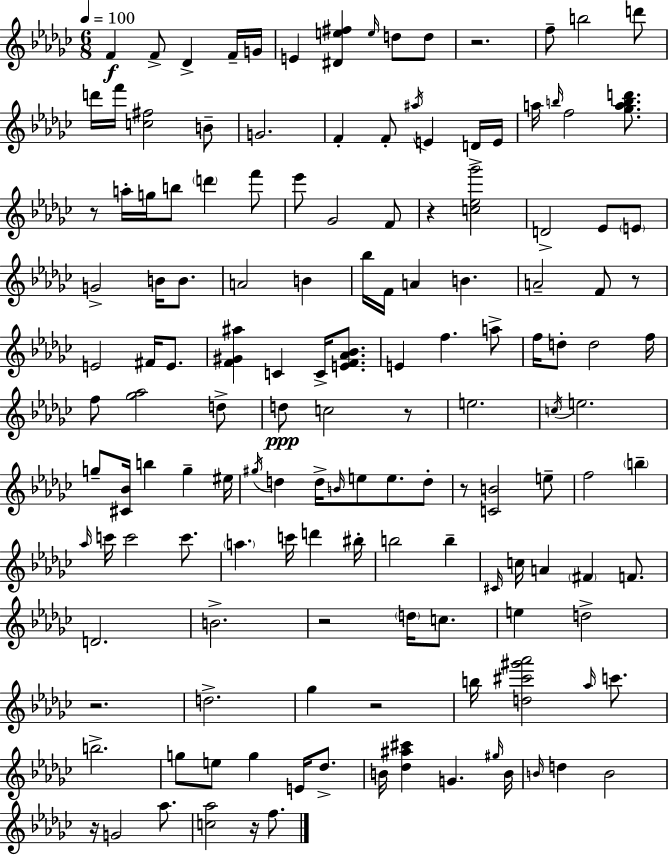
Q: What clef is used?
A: treble